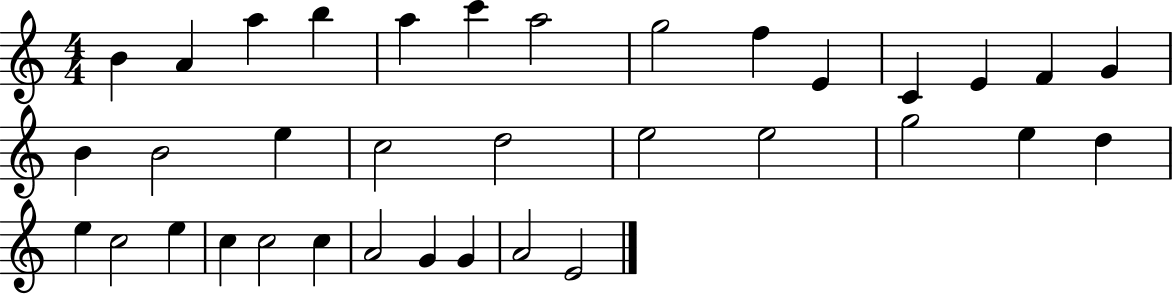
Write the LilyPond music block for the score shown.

{
  \clef treble
  \numericTimeSignature
  \time 4/4
  \key c \major
  b'4 a'4 a''4 b''4 | a''4 c'''4 a''2 | g''2 f''4 e'4 | c'4 e'4 f'4 g'4 | \break b'4 b'2 e''4 | c''2 d''2 | e''2 e''2 | g''2 e''4 d''4 | \break e''4 c''2 e''4 | c''4 c''2 c''4 | a'2 g'4 g'4 | a'2 e'2 | \break \bar "|."
}